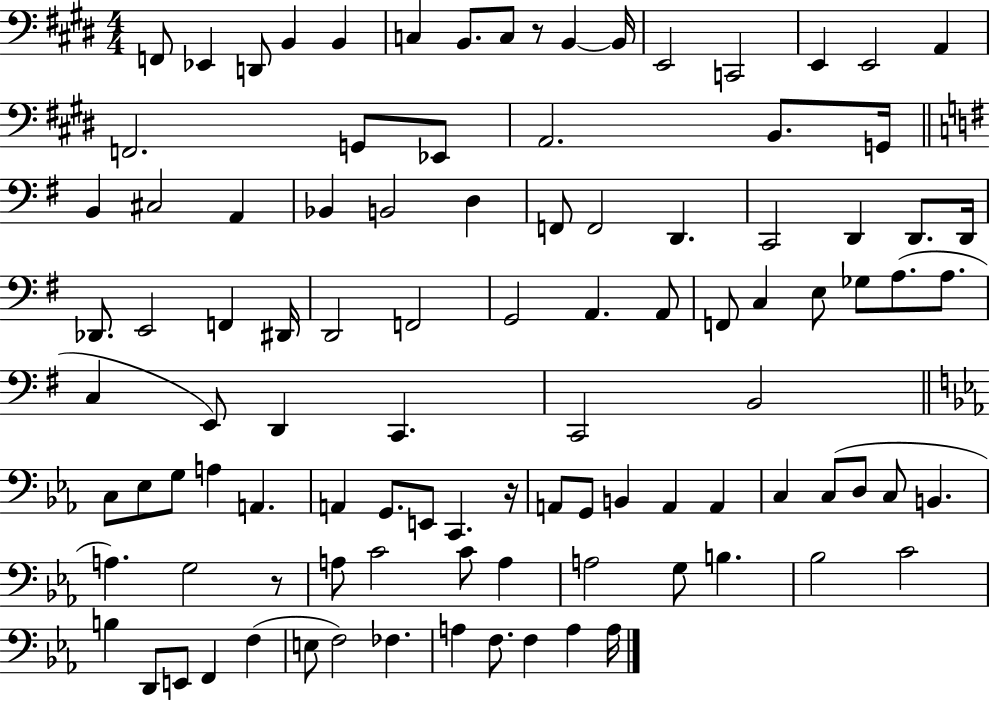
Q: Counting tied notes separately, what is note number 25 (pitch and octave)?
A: Bb2